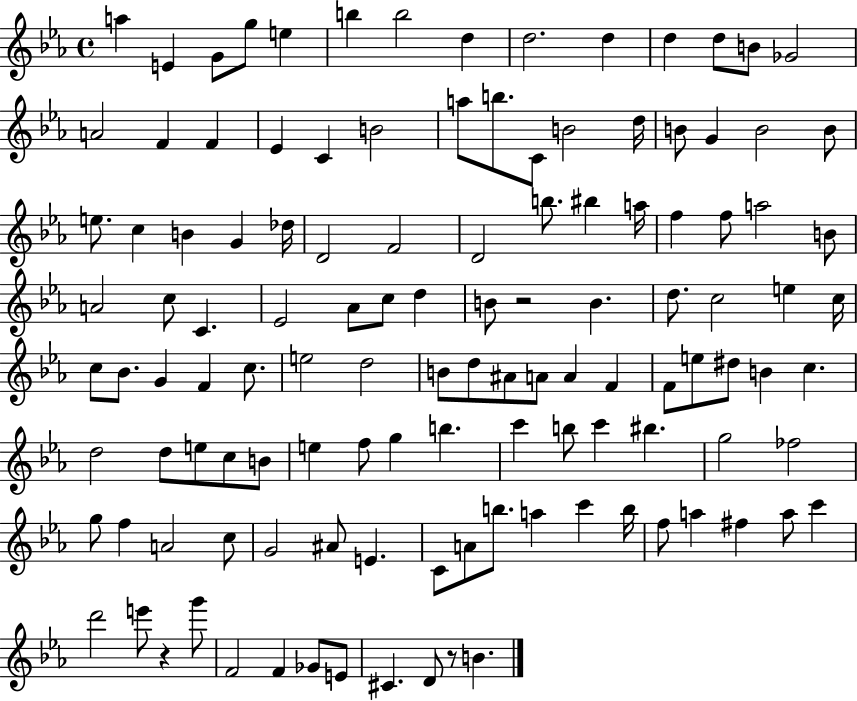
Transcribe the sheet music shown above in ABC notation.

X:1
T:
M:C
L:1/8
K:Eb
=a2 =E2 G g =e2 | =b2 =b4 d2 | d6 d2 | d2 d =B _G4 |
=A4 F2 F2 | E2 C2 =B4 | =a =b3/2 C =B4 d/2 | =B G2 =B4 =B |
=e3/2 c2 =B2 G2 _d/2 | D4 F4 | D4 =b3/2 ^b2 =a/2 | f2 f =a4 =B |
=A4 c C3 | E4 A c d2 | =B z4 =B3 | d3/2 c4 =e2 c/2 |
c B3/2 G2 F2 c3/2 | =e4 d4 | =B d ^A =A =A2 F2 | F =e ^d =B2 c3 |
d4 d =e c =B | =e2 f g2 =b3 | c'2 =b c'2 ^b3 | g4 _f4 |
g f2 =A4 c | G4 ^A =E3 | C =A =b3/2 =a2 c'2 =b/2 | f =a2 ^f2 =a c'2 |
d'4 =e' z2 g' | F4 F2 _G =E | ^C3 D z =B3 |]